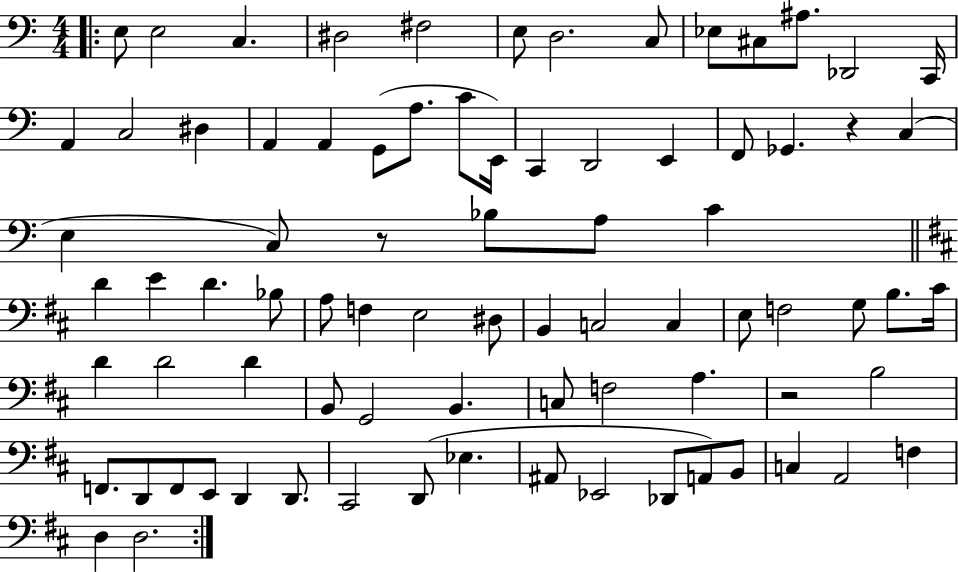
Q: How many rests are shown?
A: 3